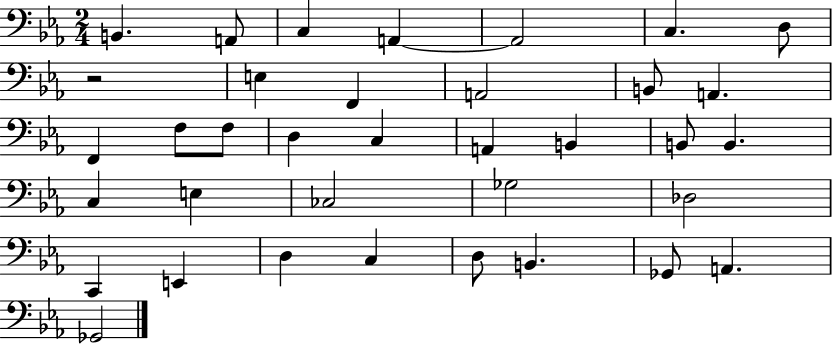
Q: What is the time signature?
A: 2/4